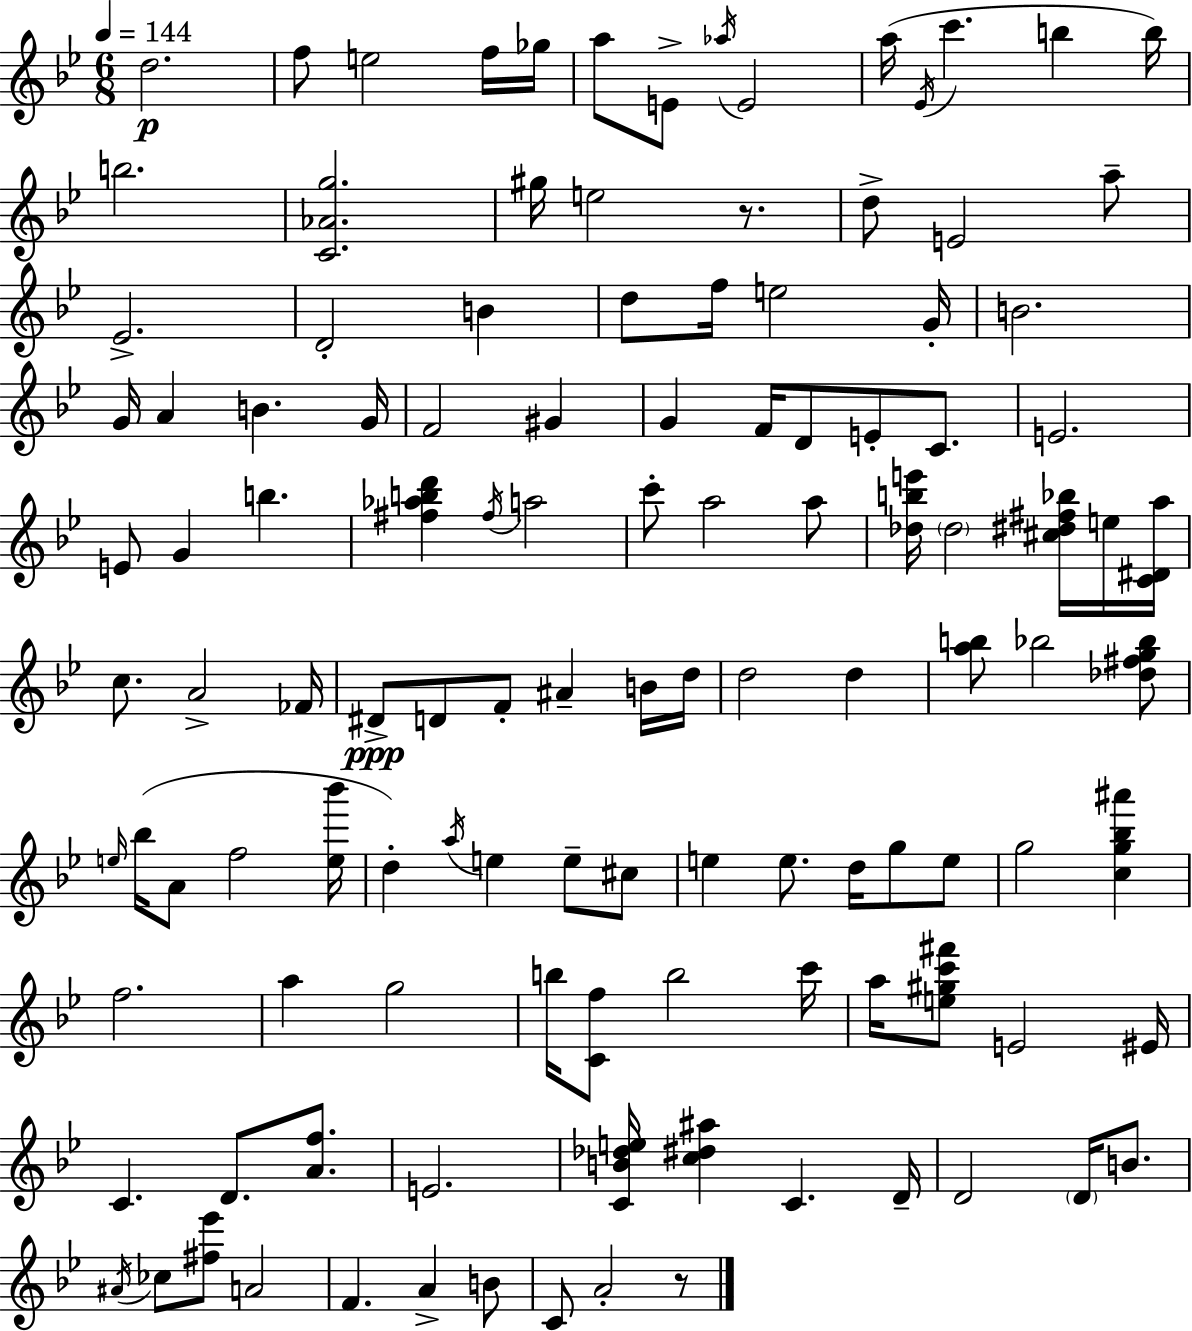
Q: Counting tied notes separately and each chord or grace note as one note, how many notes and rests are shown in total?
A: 119